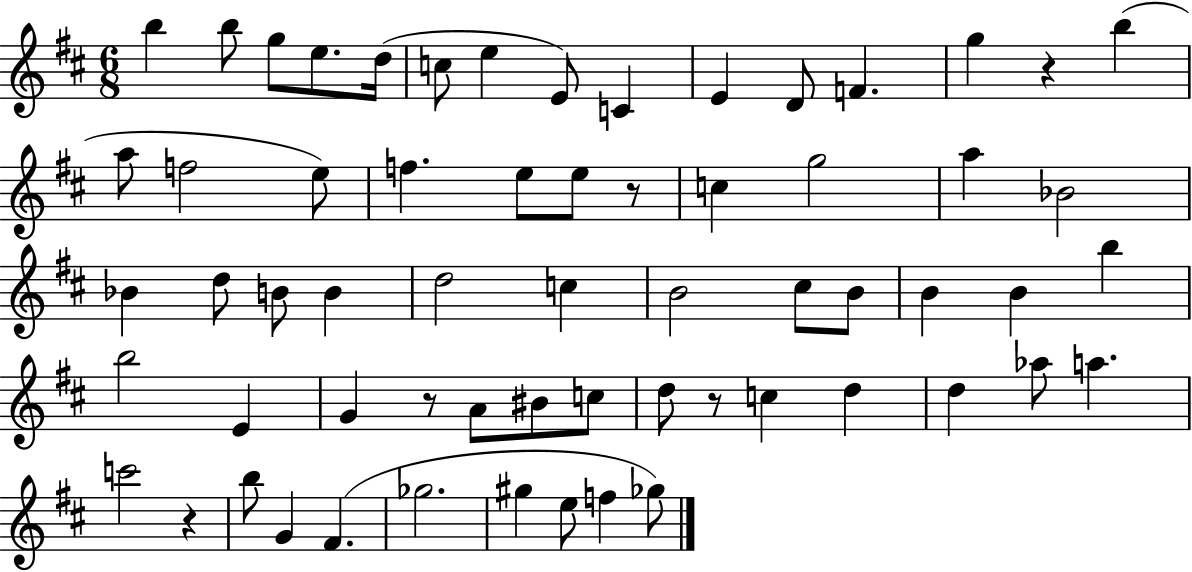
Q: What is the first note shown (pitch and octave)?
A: B5